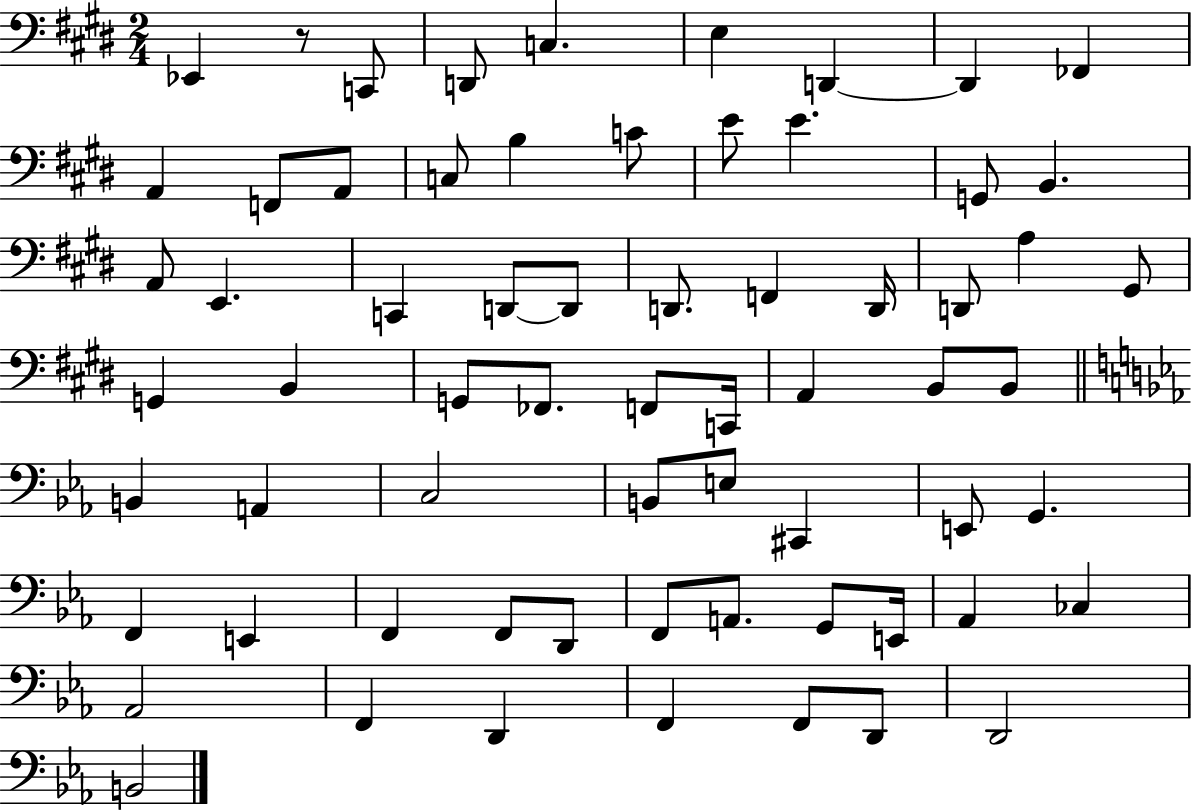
{
  \clef bass
  \numericTimeSignature
  \time 2/4
  \key e \major
  ees,4 r8 c,8 | d,8 c4. | e4 d,4~ | d,4 fes,4 | \break a,4 f,8 a,8 | c8 b4 c'8 | e'8 e'4. | g,8 b,4. | \break a,8 e,4. | c,4 d,8~ d,8 | d,8. f,4 d,16 | d,8 a4 gis,8 | \break g,4 b,4 | g,8 fes,8. f,8 c,16 | a,4 b,8 b,8 | \bar "||" \break \key c \minor b,4 a,4 | c2 | b,8 e8 cis,4 | e,8 g,4. | \break f,4 e,4 | f,4 f,8 d,8 | f,8 a,8. g,8 e,16 | aes,4 ces4 | \break aes,2 | f,4 d,4 | f,4 f,8 d,8 | d,2 | \break b,2 | \bar "|."
}